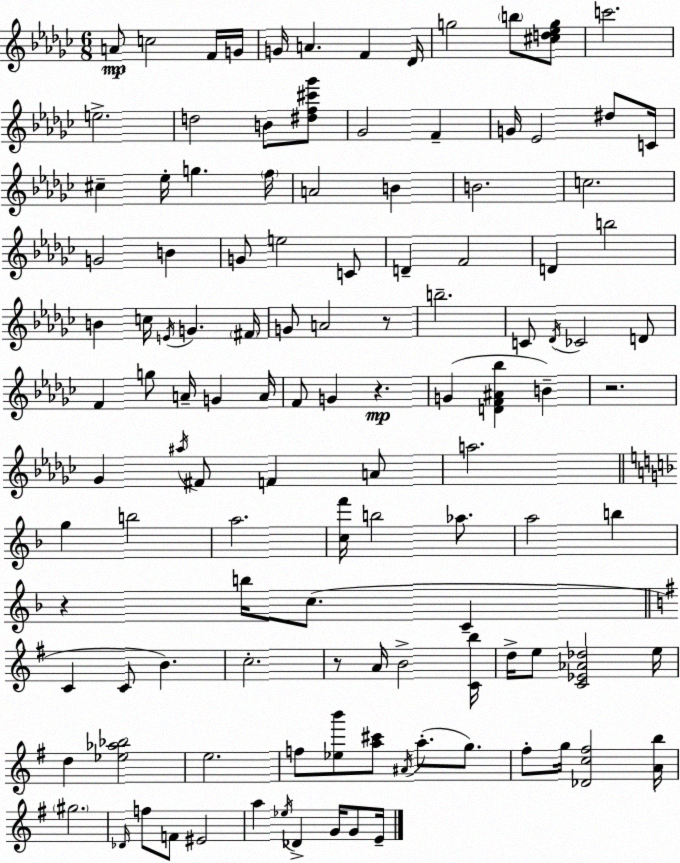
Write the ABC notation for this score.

X:1
T:
M:6/8
L:1/8
K:Ebm
!mp!=A =c4 F/2 =G/2 | =G/2 =A3 F2 D/2 | =g4 =b [^c=de=g] | =c'6 |
!accent!=e6 | =d4 =B [^df^c'g'] | G4 !tenuto!F2 | =G/2 E4 ^d =C/2 |
!tenuto!^c2 .e/2 =g3 f/2 | =A4 =B2 | =B6 | =c6 |
=G4 =B2 | =G =e4 =C | !tenuto!=D2 F4 | =D2 =b4 |
=B2 =c/2 {/=E/2} =G3 ^F/2 | =G =A4 z | !tenuto!=b6 | =C {/D/2} _C4 =D |
F2 =g !tenuto!=A/2 =G2 =A/2 | F =G2 !mp!z3 | (=G2 [=DF^Ab]2 !tenuto!=B2) | z6 |
G2 {/^a/2} ^F =F2 =A | =a6 ||
K:F
g2 =b4 | a6 | [cf']/2 =b4 _a3/2 | a4 =b2 |
z2 =b/2 (c3/2 !tenuto!C2 ||
K:G
C2 C B3) | .c6 | z A/2 !accent!B4 [Cb]/2 | !accent!d/2 e [C_E_A_d]4 =e/2 |
d2 [_e_a_b]4 | e6 | =f [_eb'] [a^c'] {/^A/2} (.=a3/2 g3/2) | .f g/2 [_Dcf]4 [Ab]/2 |
^g6 | {_D/2} =f =F ^E4 | a2 {/_e/2} !accent!_D2 G/2 G !tenuto!=E/2 |]